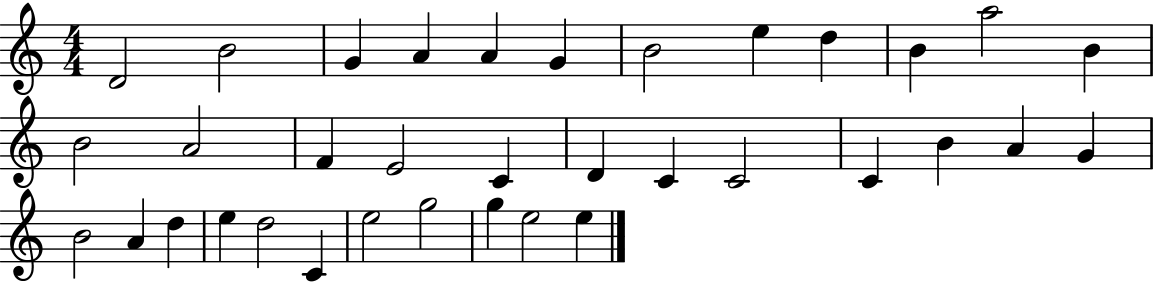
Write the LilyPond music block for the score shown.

{
  \clef treble
  \numericTimeSignature
  \time 4/4
  \key c \major
  d'2 b'2 | g'4 a'4 a'4 g'4 | b'2 e''4 d''4 | b'4 a''2 b'4 | \break b'2 a'2 | f'4 e'2 c'4 | d'4 c'4 c'2 | c'4 b'4 a'4 g'4 | \break b'2 a'4 d''4 | e''4 d''2 c'4 | e''2 g''2 | g''4 e''2 e''4 | \break \bar "|."
}